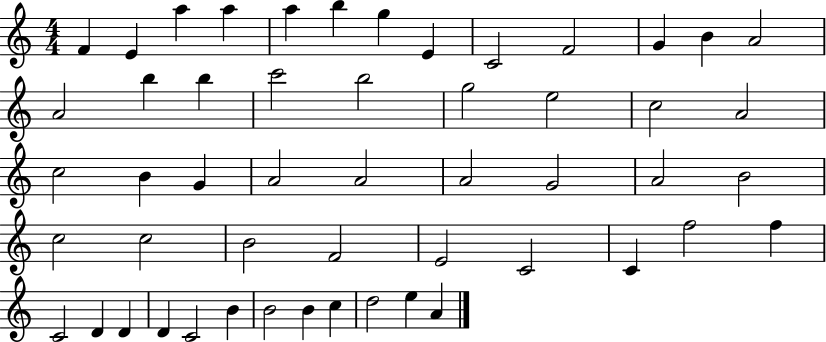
{
  \clef treble
  \numericTimeSignature
  \time 4/4
  \key c \major
  f'4 e'4 a''4 a''4 | a''4 b''4 g''4 e'4 | c'2 f'2 | g'4 b'4 a'2 | \break a'2 b''4 b''4 | c'''2 b''2 | g''2 e''2 | c''2 a'2 | \break c''2 b'4 g'4 | a'2 a'2 | a'2 g'2 | a'2 b'2 | \break c''2 c''2 | b'2 f'2 | e'2 c'2 | c'4 f''2 f''4 | \break c'2 d'4 d'4 | d'4 c'2 b'4 | b'2 b'4 c''4 | d''2 e''4 a'4 | \break \bar "|."
}